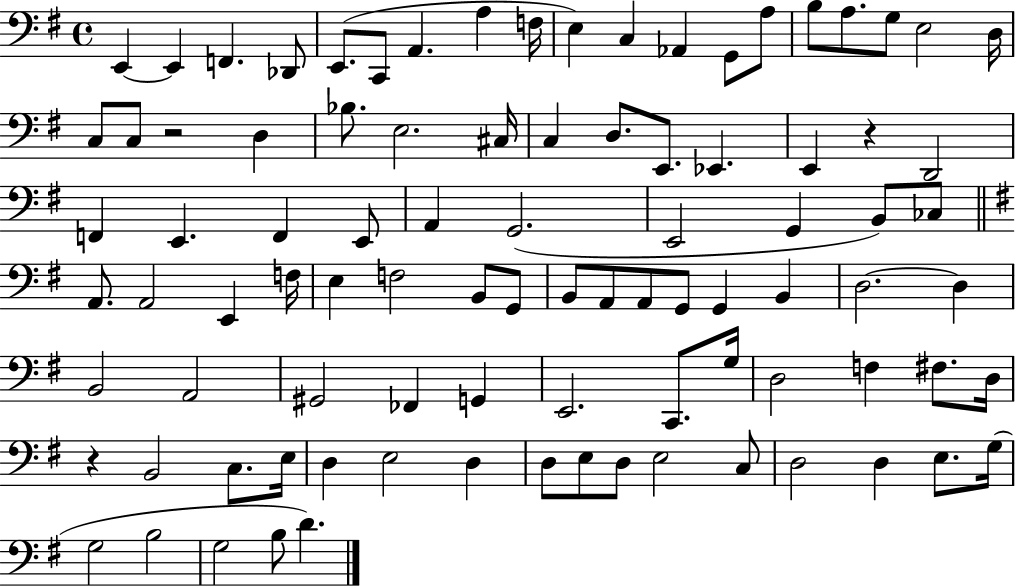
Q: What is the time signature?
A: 4/4